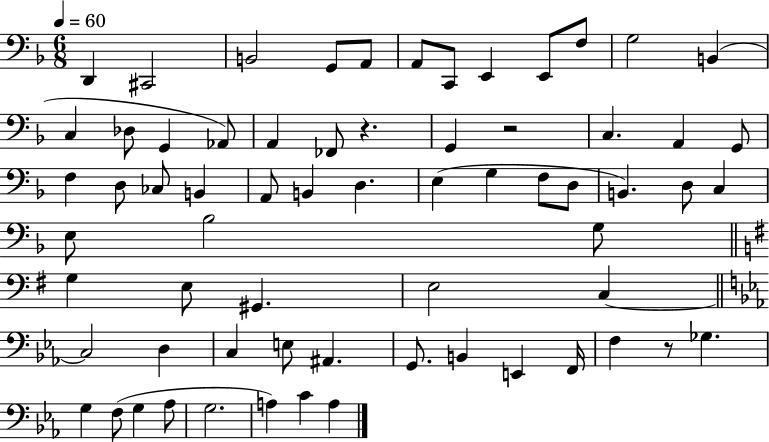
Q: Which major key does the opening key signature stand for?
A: F major